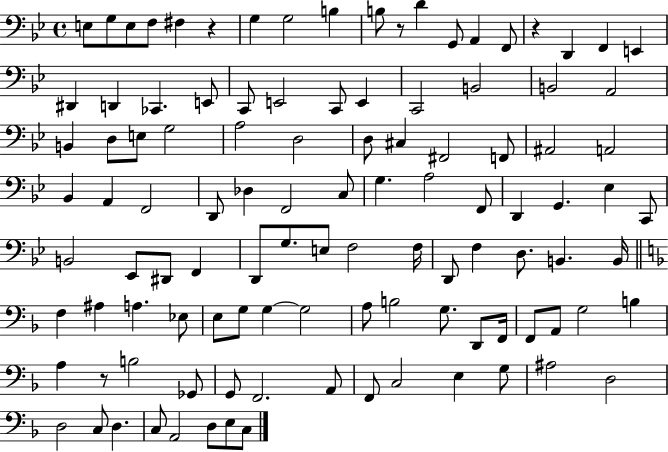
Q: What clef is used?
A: bass